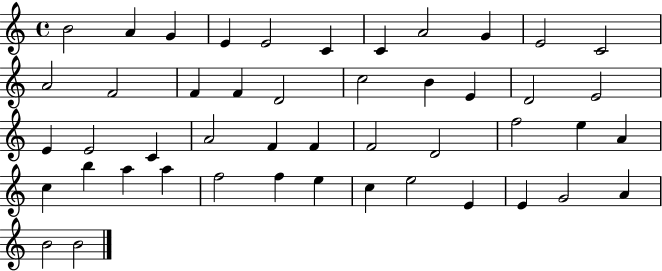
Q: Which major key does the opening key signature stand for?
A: C major